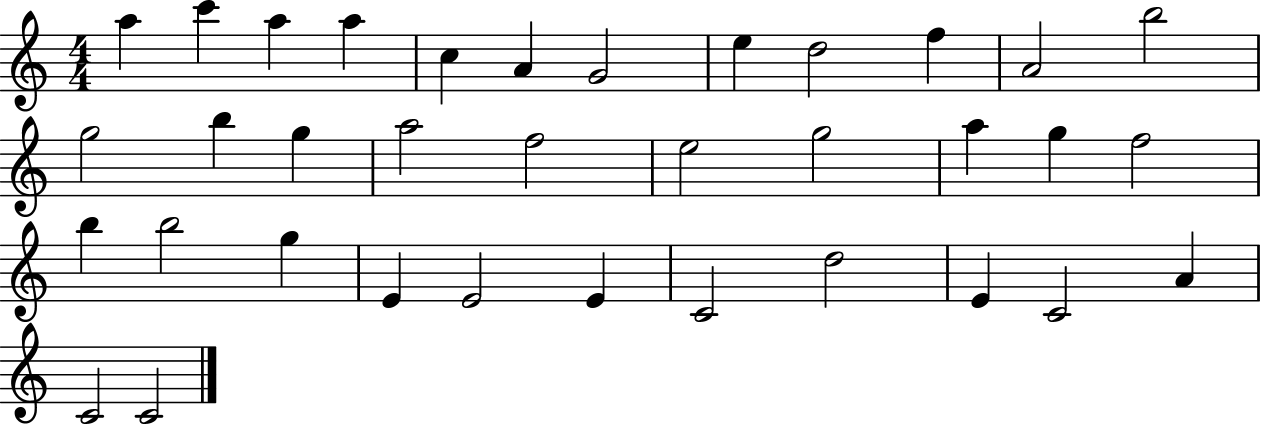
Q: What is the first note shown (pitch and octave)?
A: A5